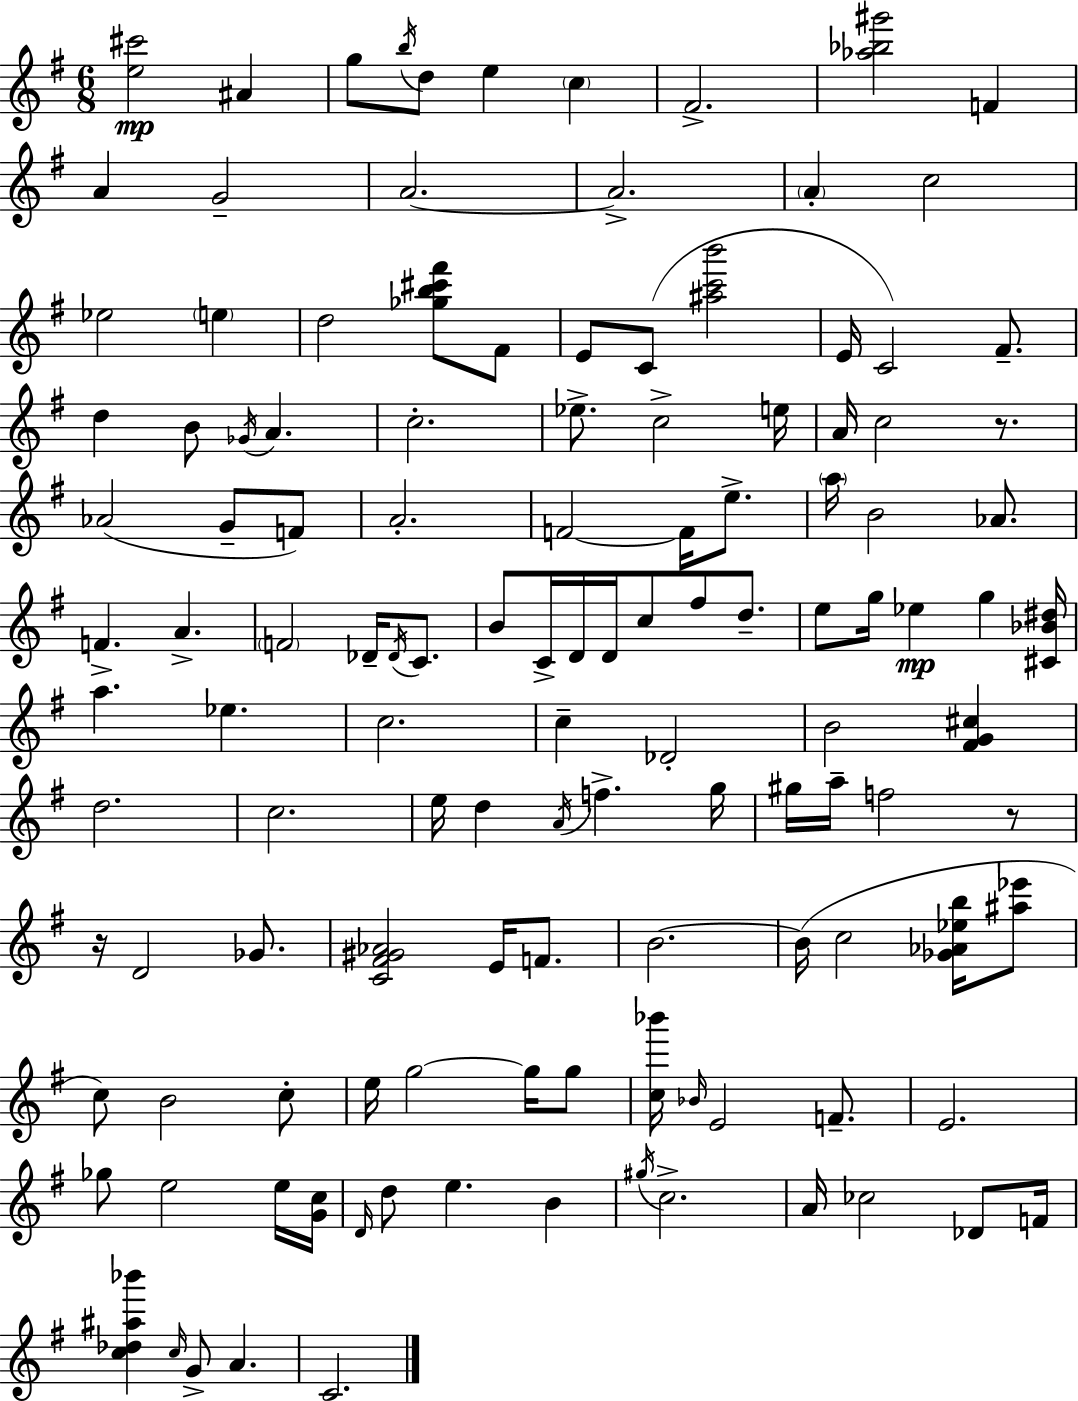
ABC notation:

X:1
T:
M:6/8
L:1/8
K:Em
!mp![e^c']4 ^A2 | g {/b/2} d e2 c2 | !accent!F6 | [_a_b^g']4 =F2 |
A2 !tenuto!G4 | A6- | !accent!A6 | .A2 c4 |
_e4 =e2 | d4 [_gb^c'f'] F | E (C [^ac'b']4 | E/2 C4) !tenuto!F3/2 |
d2 B {/_G/2} A3 | .c6 | !accent!_e3/2 !accent!c4 =e/2 | A/2 c4 z3/2 |
(_A4 !tenuto!G =F) | .A6 | =F4- =F/2 !accent!e3/2 | a/2 B4 _A3/2 |
!accent!=F3 !accent!A3 | =F4 !tenuto!_D/2 {/_D/2} C3/2 | B !accent!C/2 D/2 D/2 c f !tenuto!d3/2 | e g/2 !mp!_e2 g2 [^C_B^d]/2 |
a3 _e3 | c6 | !tenuto!c2 ._D4 | B4 [FG^c]2 |
d6 | c6 | e/2 d2 {/A/2} !accent!=f3 g/2 | ^g/2 !tenuto!a/2 =f4 z |
z/2 D4 _G3/2 | [CF^G_A]4 E/2 =F3/2 | B6- | (B/2 c4 [_G_A_eb]/2 [^a_e'] |
c) B4 .c | e/2 g4- g/2 g | [c_b']/2 {_B/2} E4 !tenuto!=F3/2 | E6 |
_g e4 e/2 [=Gc]/2 | {D/2} d e3 B2 | {/^g/2} !accent!c6 | A/2 _c4 _D =F/2 |
[c_d^a_b']2 {c/2} !accent!G =A3 | C6 |]